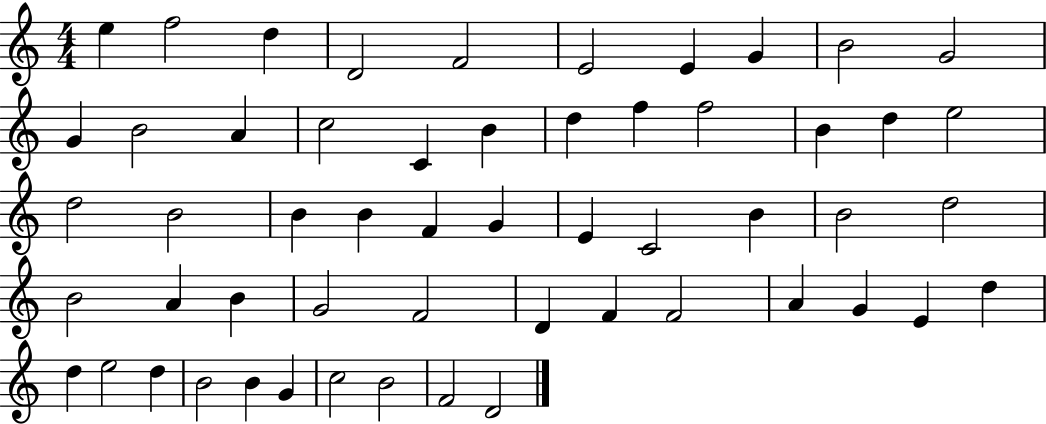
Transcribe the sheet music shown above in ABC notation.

X:1
T:
M:4/4
L:1/8
K:C
e2 f4 d2 | D4 F4 | E4 E2 G2 | B4 G4 |
G2 B4 A2 | c4 C2 B2 | d2 f2 f4 | B2 d2 e4 |
d4 B4 | B2 B2 F2 G2 | E2 C4 B2 | B4 d4 |
B4 A2 B2 | G4 F4 | D2 F2 F4 | A2 G2 E2 d2 |
d2 e4 d2 | B4 B2 G2 | c4 B4 | F4 D4 |]